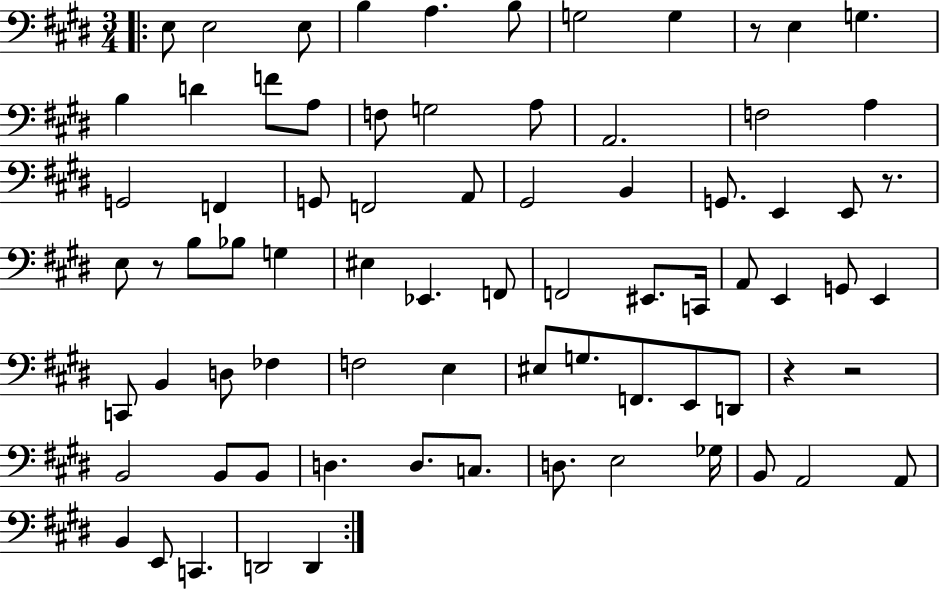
{
  \clef bass
  \numericTimeSignature
  \time 3/4
  \key e \major
  \repeat volta 2 { \bar ".|:" e8 e2 e8 | b4 a4. b8 | g2 g4 | r8 e4 g4. | \break b4 d'4 f'8 a8 | f8 g2 a8 | a,2. | f2 a4 | \break g,2 f,4 | g,8 f,2 a,8 | gis,2 b,4 | g,8. e,4 e,8 r8. | \break e8 r8 b8 bes8 g4 | eis4 ees,4. f,8 | f,2 eis,8. c,16 | a,8 e,4 g,8 e,4 | \break c,8 b,4 d8 fes4 | f2 e4 | eis8 g8. f,8. e,8 d,8 | r4 r2 | \break b,2 b,8 b,8 | d4. d8. c8. | d8. e2 ges16 | b,8 a,2 a,8 | \break b,4 e,8 c,4. | d,2 d,4 | }
}